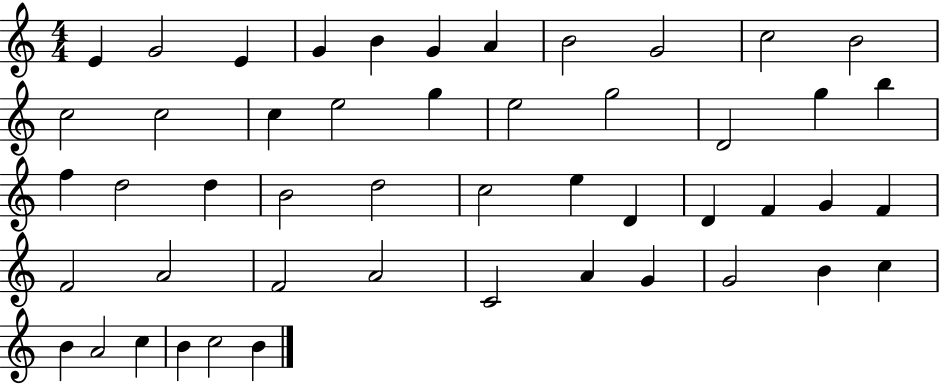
X:1
T:
M:4/4
L:1/8
K:C
E2 G4 E2 | G2 B2 G2 A2 | B4 G4 | c4 B4 |
c4 c4 | c2 e4 g2 | e4 g4 | D4 g2 b2 |
f2 d4 d2 | B4 d4 | c4 e2 D2 | D2 F2 G2 F2 |
F4 A4 | F4 A4 | C4 A2 G2 | G4 B2 c2 |
B2 A4 c2 | B2 c4 B2 |]